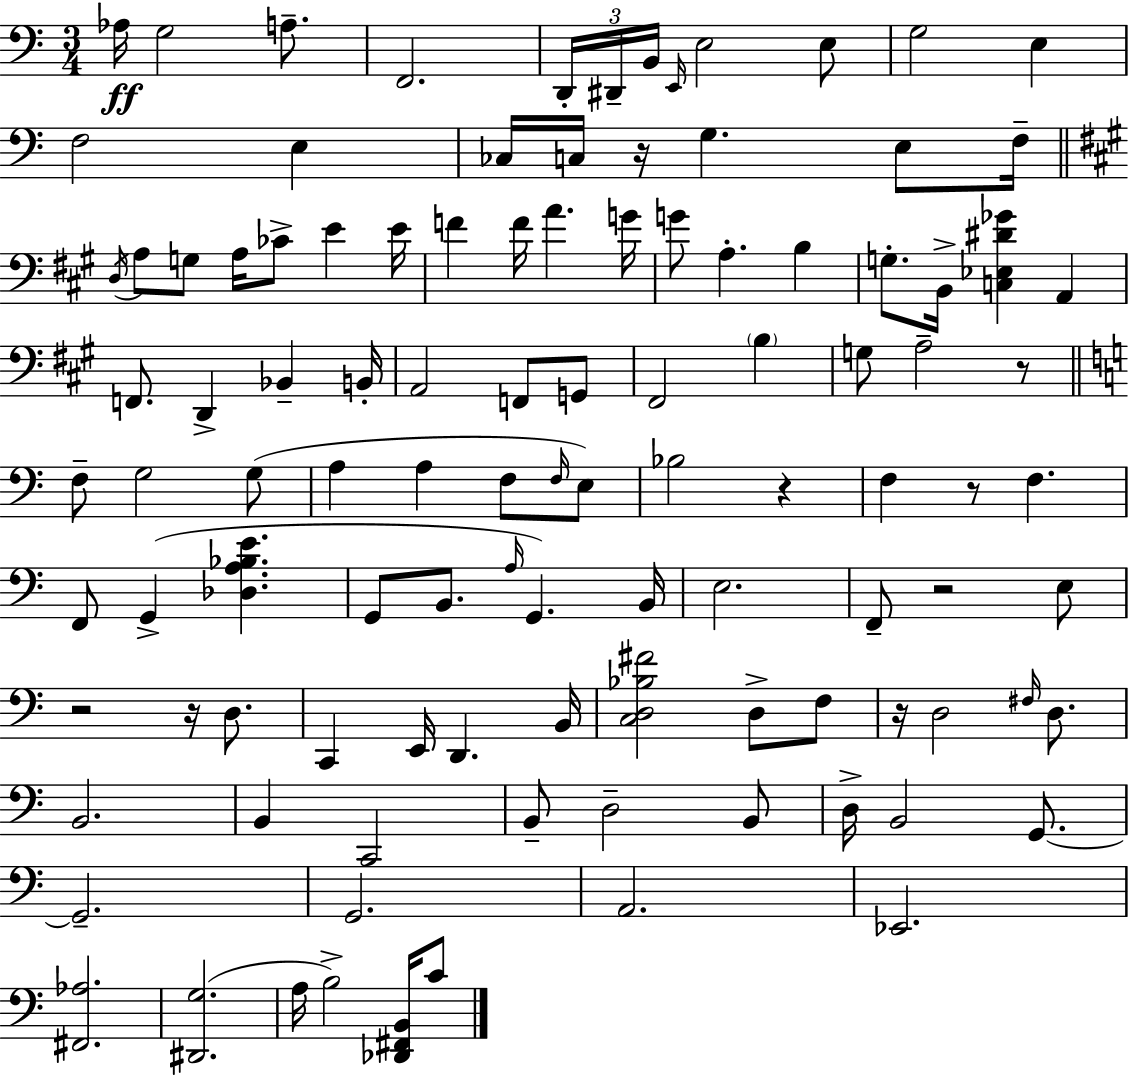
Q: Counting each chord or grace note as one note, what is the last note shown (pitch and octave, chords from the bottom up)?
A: C4